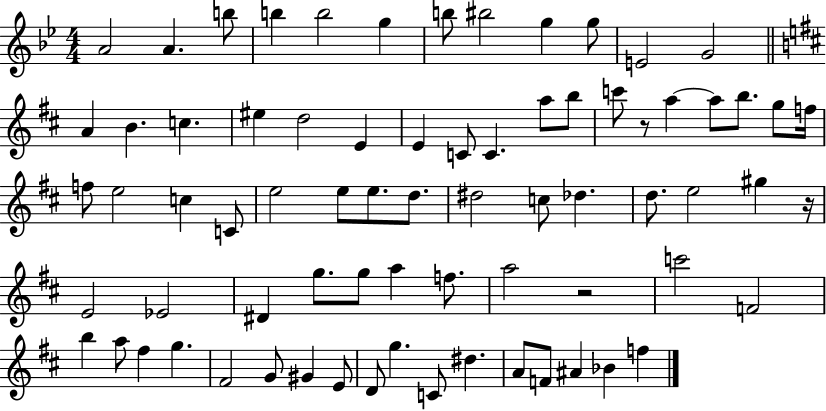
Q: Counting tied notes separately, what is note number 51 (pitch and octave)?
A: A5